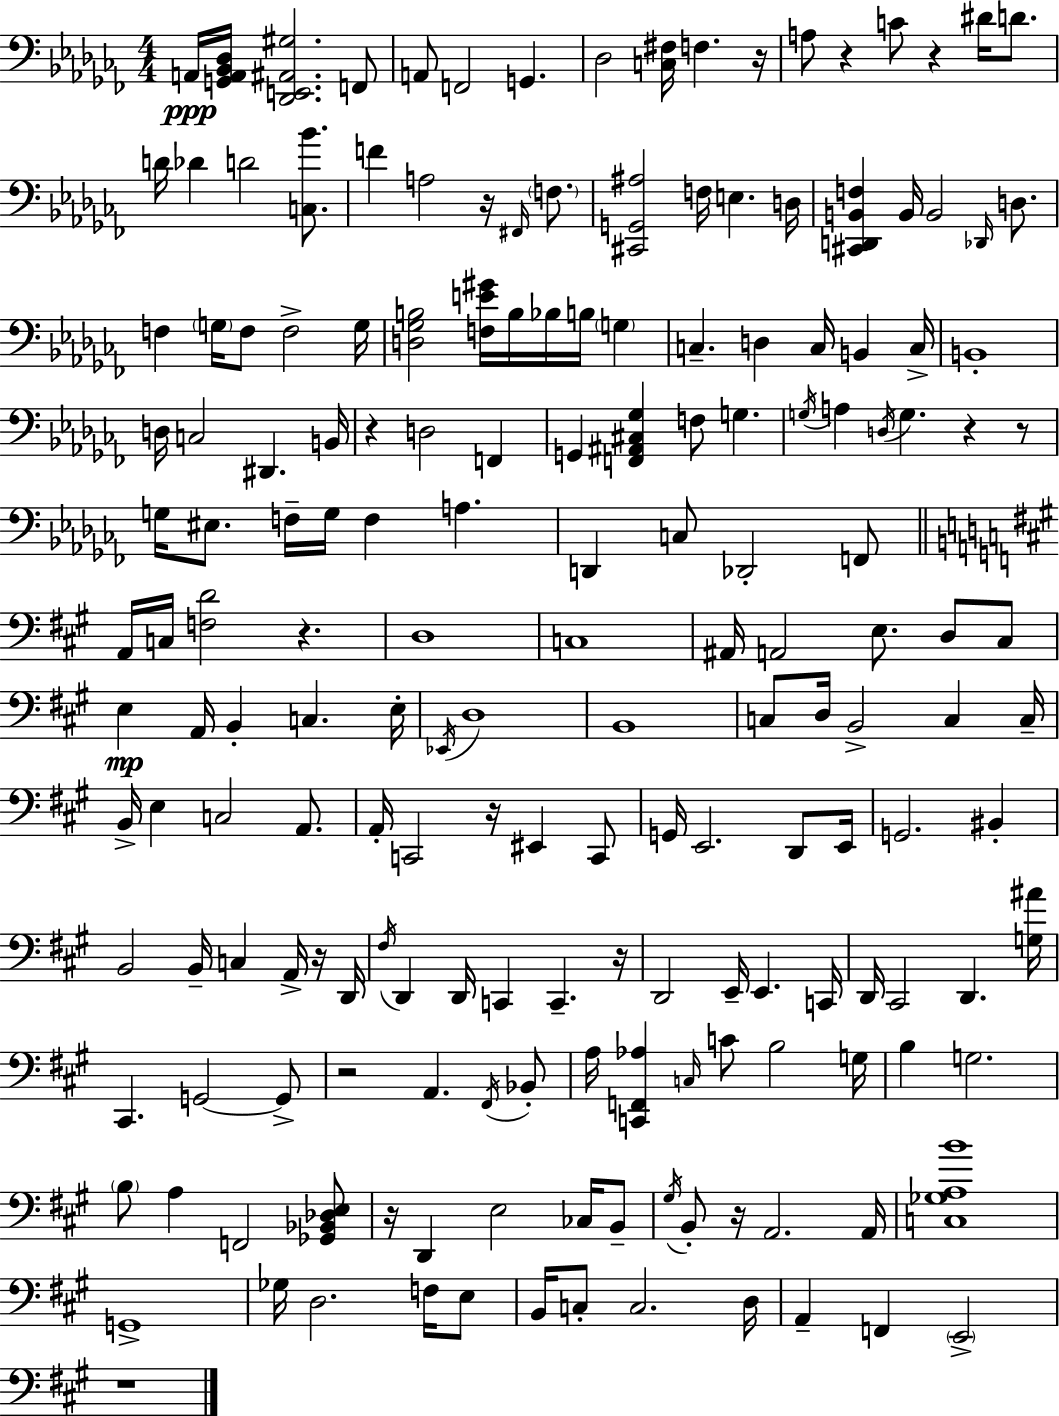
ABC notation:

X:1
T:
M:4/4
L:1/8
K:Abm clef=bass
!ppp!=A,,/2 [=G,,=A,,B,,D,]/2 [D,,=E,,^A,,^G,]6 =F,, | =A,, =F,,4 =G,,3 | D,4 [=C,^F,]/2 =F,3 z/2 | =A, z2 =C z2 ^D/2 =D3/2 |
=D/2 _D2 =D4 [=C,B]3/2 | =F2 =A,4 z/2 {^F,,/2} =F,3/2 | [^C,,=G,,^A,]4 =F,/2 =E,3 =D,/2 | [^C,,=D,,=B,,=F,]2 =B,,/2 =B,,4 {_D,,/2} =D,3/2 |
=F,2 =G,/2 =F, !accent!=F,4 =G,/2 | [=D,G,=B,]4 [=F,=E^G]/2 =B,/2 _B,/2 =B,/2 =G,2 | !tenuto!=C,3 =D,2 =C,/2 =B,,2 !accent!=C,/2 | .=B,,8 |
=D,/2 =C,4 ^D,,3 =B,,/2 | z2 =D,4 =F,,2 | =G,,2 [=F,,^A,,^C,_G,]2 =F, =G,3 | {/=G,/2} =A,2 {/=D,/2} =G,3 z2 z |
=G,/2 ^E,3/2 !tenuto!=F,/2 =G,/2 =F,2 =A,3 | =D,,2 =C, ._D,,4 =F,, ||
K:A clef=bass
A,,/2 =C,/2 [=F,D]4 z3 | D,8 | =C,8 | ^A,,/2 =A,,4 E,3/2 D, C, |
!mp!E,2 A,,/2 .B,,2 =C,3 .E,/2 | {/_E,,/2} D,8 | B,,8 | =C, D,/2 !accent!B,,4 =C,2 !tenuto!=C,/2 |
!accent!B,,/2 E,2 =C,4 A,,3/2 | .A,,/2 =C,,4 z/2 ^E,,2 =C,, | =G,,/2 E,,6 D,, E,,/2 | =G,,6 .^B,,2 |
B,,4 !tenuto!B,,/2 =C,2 !accent!A,,/2 z/2 D,,/2 | {/F,/2} D,,2 D,,/2 =C,,2 !tenuto!=C,,3 z/2 | D,,4 !tenuto!E,,/2 E,,3 =C,,/2 | D,,/2 C,,4 D,,3 [=G,^A]/2 |
C,,3 =G,,4- !accent!=G,, | z4 A,,3 {/F,,/2} ._B,, | A,/2 [=C,,=F,,_A,]2 {=C,/2} =C B,4 =G,/2 | B,2 =G,6 |
B, A,2 =F,,4 [_G,,_B,,_D,E,] | z/2 D,,2 E,4 _C,/2 !tenuto!B,, | {/G,/2} .B,, z/2 A,,6 A,,/2 | [=C,_G,A,B]8 |
!accent!=G,,8 | _G,/2 D,6 =F,/2 E, | B,,/2 .=C, =C,6 D,/2 | !tenuto!A,,2 =F,,2 !accent!E,,4 |
z8 |]